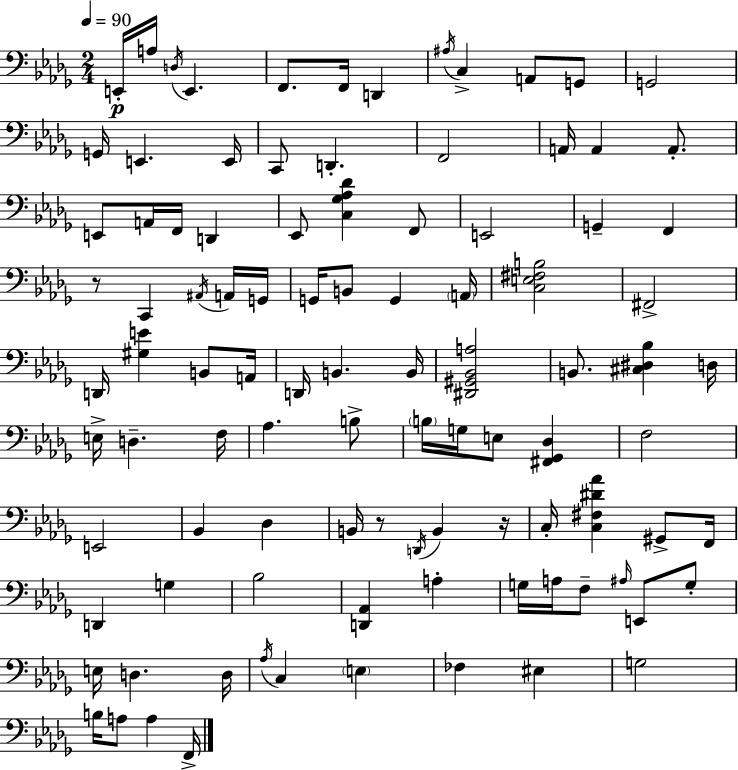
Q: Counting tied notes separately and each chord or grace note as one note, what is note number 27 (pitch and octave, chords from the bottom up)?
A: [C3,Gb3,Ab3,Db4]